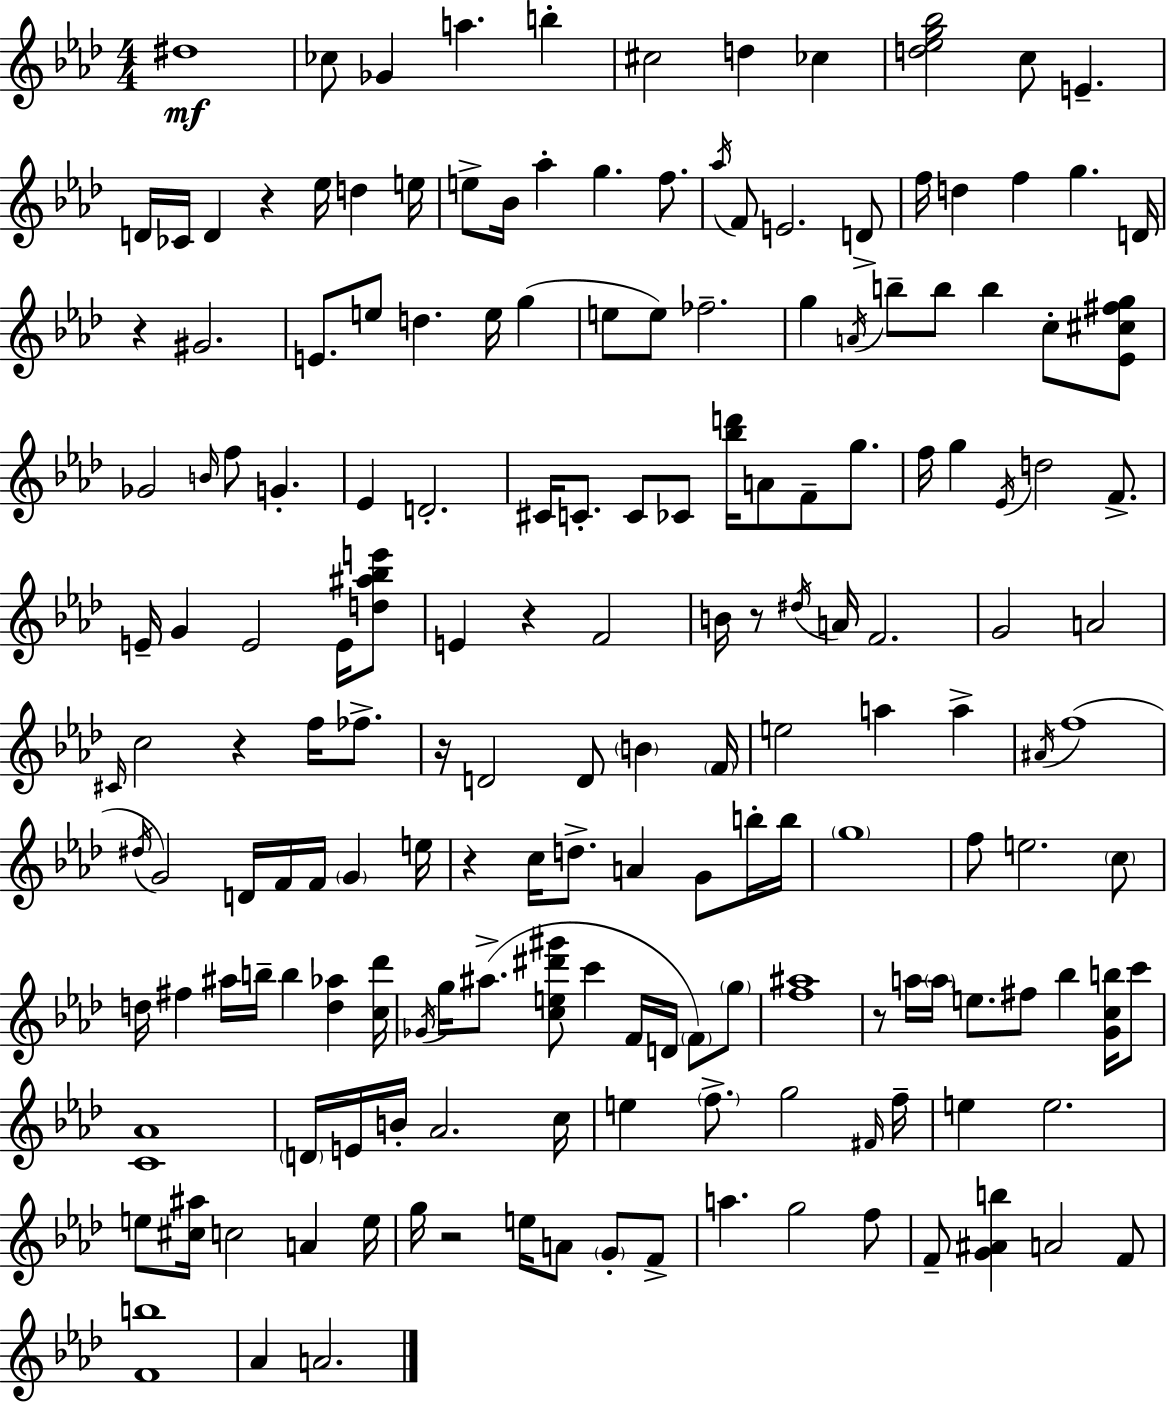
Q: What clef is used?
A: treble